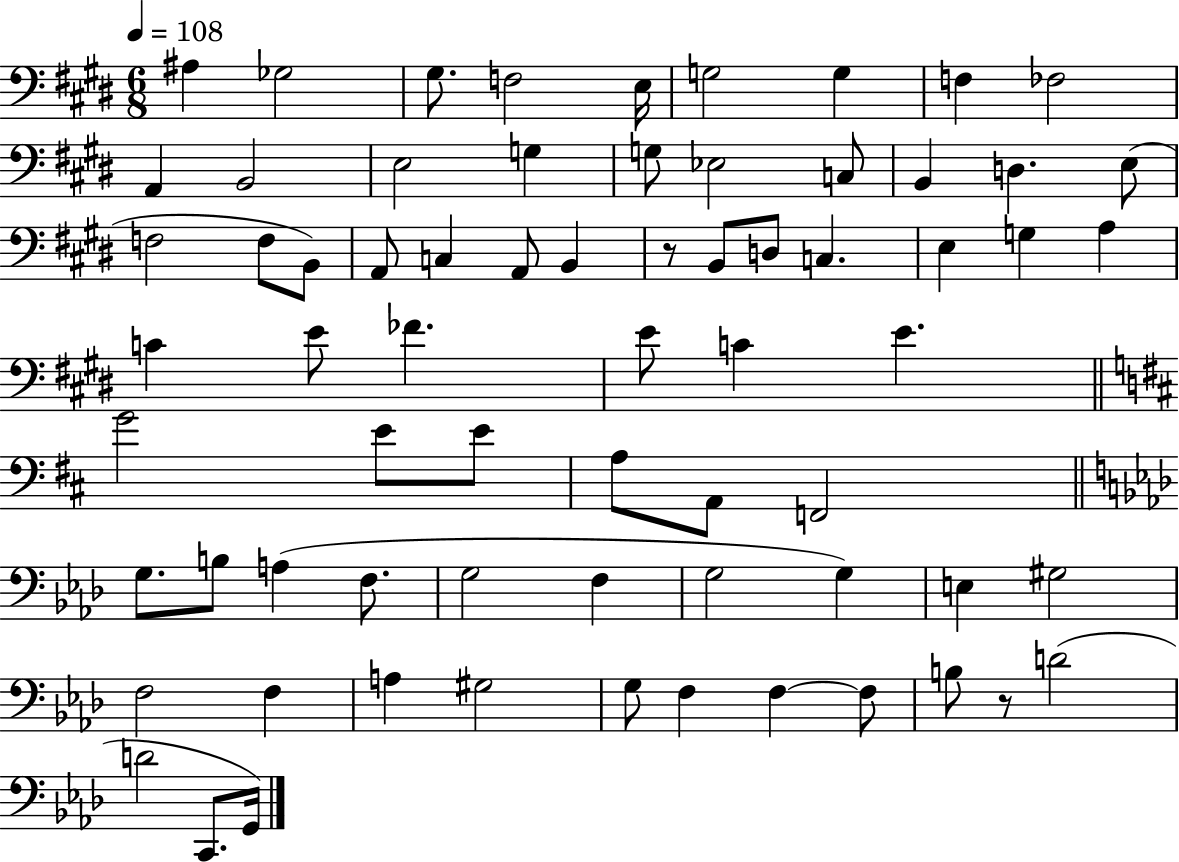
X:1
T:
M:6/8
L:1/8
Q:1/4=108
K:E clef=bass
^A,2 _G,4 | G,3/2 =F,4 E,/2 | =G,4 =G,2 | =F,2 _F,4 |
A,,2 B,,4 | E,4 =G,2 | =G, _E,4 =C, | B,,2 =D,3 (E, |
=F,4 =F, B,,) | A,, =C,2 A,, B,,2 | z B,, =D, =C,3 | E,2 =G,2 A,2 |
=C2 E _F3 | E =C2 E3 ||
K:Bm clef=bass
G4 E E | A, A,, =F,,4 ||
K:Ab clef=bass
G,3/2 =B, (=A,2 F,3/2 | G,4 F,2 | G,4 G,2) | =E,2 ^G,4 |
F,4 F,2 | =A,2 ^G,4 | G, F,2 F,2- F, | =B, z (=D4 |
=D4 C,,3/2 G,,/2) |]